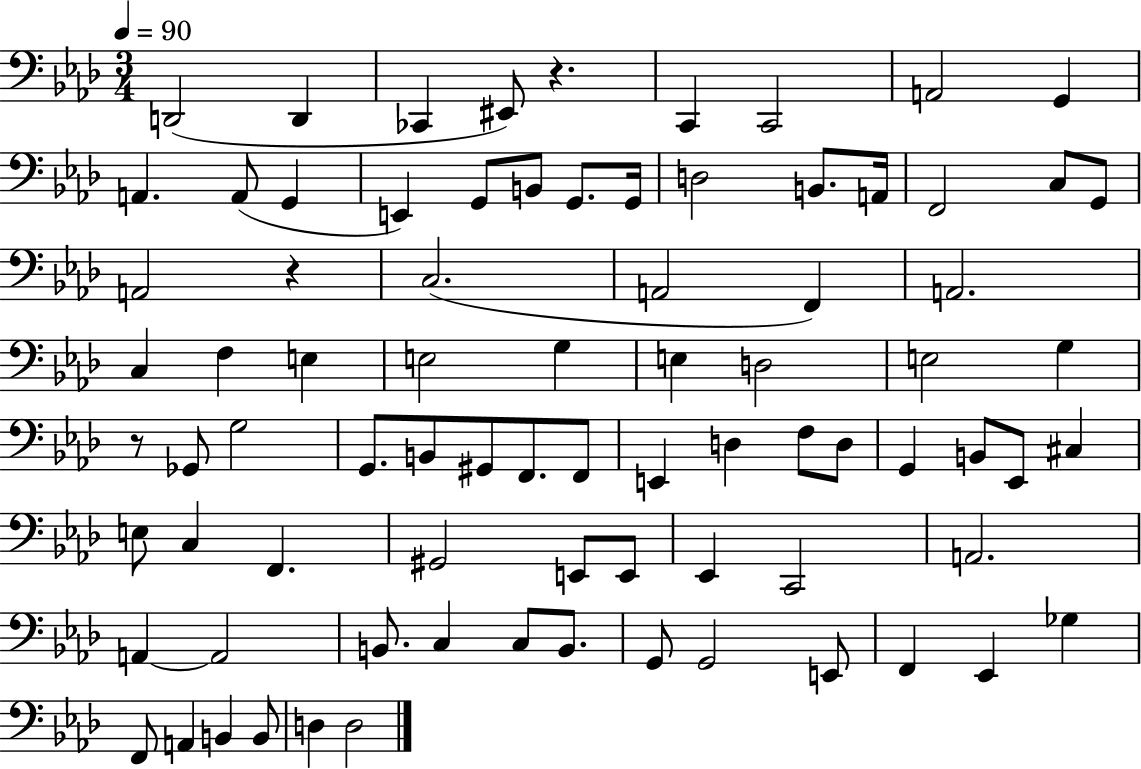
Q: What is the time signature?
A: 3/4